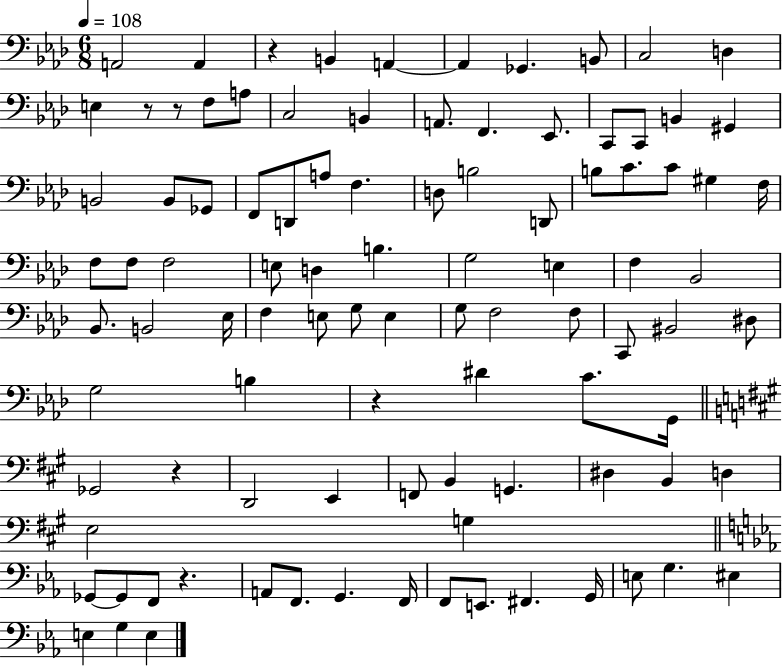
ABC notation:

X:1
T:
M:6/8
L:1/8
Q:1/4=108
K:Ab clef=bass
=A,,4 =A,,2 | z2 =B,,2 =A,,2- | =A,,2 _G,,3 =B,, | C,4 =D,2 |
=E,2 z z F, =A, | C,4 =B,,2 | =A,,3/2 F,,3 E,,3/2 | C,, C,, =B,,2 ^G,,2 |
=B,,4 =B,, _G,, | F,, =D,, =A, F,3 | =D, =B,4 =D,, | =B, C3/2 C ^G,2 F,/2 |
F, F, F,4 | =E, =D,2 =B,3 | G,4 =E,2 | F,2 B,,4 |
B,,3/2 =B,,4 E,/2 | F,2 =E, G, =E,2 | G, F,4 F, | C,, ^B,,4 ^D, |
G,4 =B,2 | z2 ^D2 C3/2 G,,/2 ||
K:A clef=bass
_G,,4 z2 | D,,4 E,,2 | =F,, B,,2 =G,,3 | ^D,2 B,,2 =D,2 |
E,4 =G,2 ||
K:Eb clef=bass
_G,,- _G,, F,, z3 | =A,, F,,3/2 G,,3 F,,/2 | F,, =E,,3/2 ^F,,3 G,,/2 | =E, G,3 ^E,2 |
=E,2 G,2 =E,2 |]